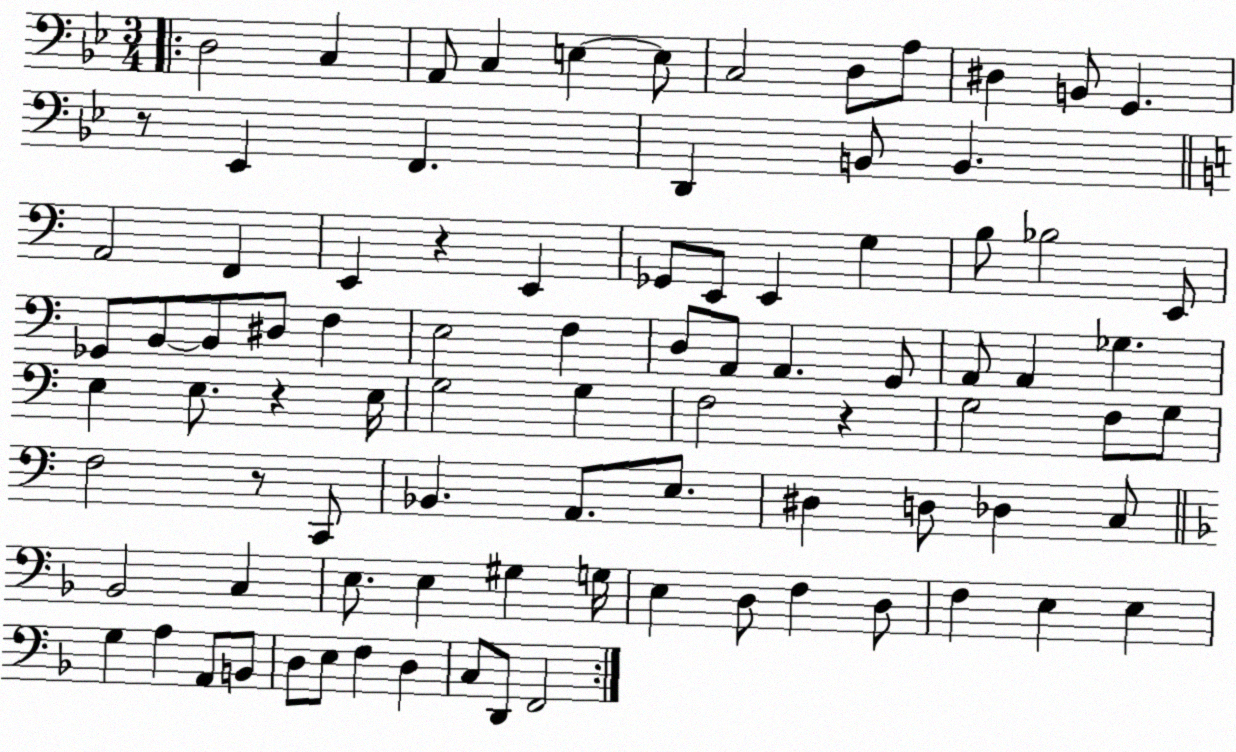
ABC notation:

X:1
T:
M:3/4
L:1/8
K:Bb clef=bass
|: D,4 C,2 | A,, C,2 =E,2- =E, | C,4 D, A, | ^D,2 =B,, G,,3 |
z E,,2 F,,3 | D,,2 =B,, =B,,3 ||
K:Am clef=bass
A,,4 F,,2 | E,,2 z2 E,,2 | _G,, E,, E,,2 =G,2 | B, _B,4 E,, |
_G,, B,,- B,, ^D, F,2 | E,4 F,2 | D, A,, A,,3 G,, | A,, A,,2 _G,3 |
E,2 E,3/2 z2 E,/2 | G,4 G,2 | F,4 z2 | G,4 F, G, |
F,4 z C,, | _B,,3 A,,3/2 E,3/2 | ^D,2 =D, _D,2 C, ||
K:Dm clef=bass
B,,4 C,2 | E,3/2 E,2 ^G,2 =G,/2 | E,2 D, F,2 D, | F,2 E,2 E,2 |
G,2 A,2 A,, =B,, | D, E, F,2 D,2 | C, D,, F,,4 :|